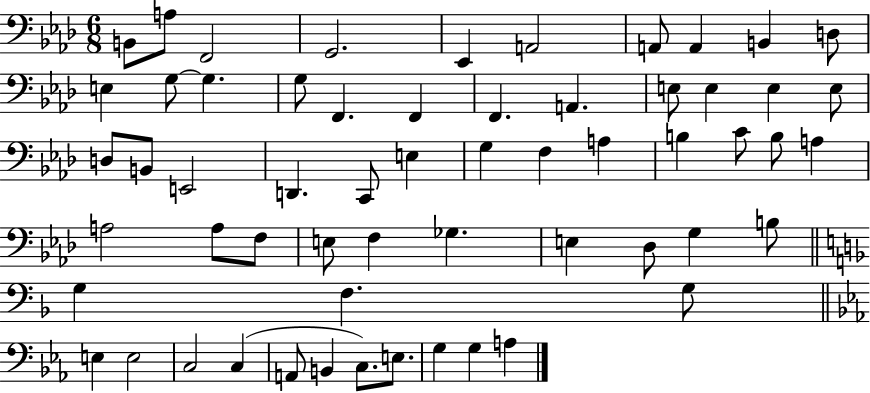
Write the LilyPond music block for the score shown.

{
  \clef bass
  \numericTimeSignature
  \time 6/8
  \key aes \major
  b,8 a8 f,2 | g,2. | ees,4 a,2 | a,8 a,4 b,4 d8 | \break e4 g8~ g4. | g8 f,4. f,4 | f,4. a,4. | e8 e4 e4 e8 | \break d8 b,8 e,2 | d,4. c,8 e4 | g4 f4 a4 | b4 c'8 b8 a4 | \break a2 a8 f8 | e8 f4 ges4. | e4 des8 g4 b8 | \bar "||" \break \key f \major g4 f4. g8 | \bar "||" \break \key c \minor e4 e2 | c2 c4( | a,8 b,4 c8.) e8. | g4 g4 a4 | \break \bar "|."
}